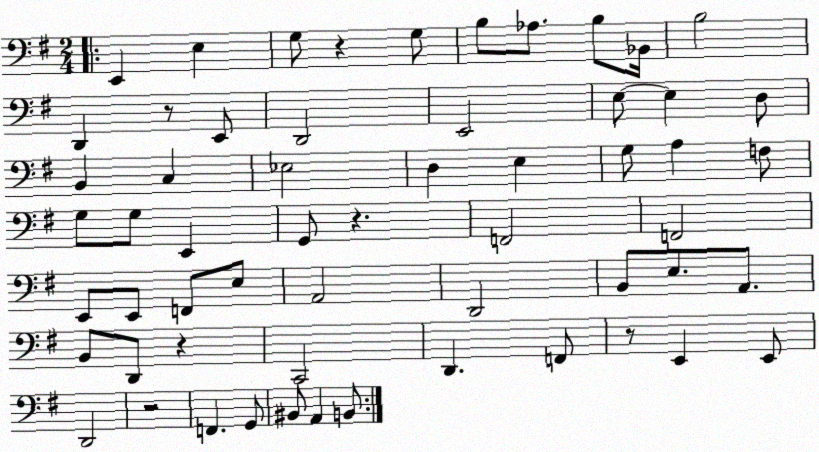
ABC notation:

X:1
T:
M:2/4
L:1/8
K:G clef=bass
|: E,,2 E,2 | G, z2 G, | B, _A,3/2 B, _B,,/2 | B,4 |
D,,2 z E,, | D,,4 | E,,4 | E,- E,2 D, |
B,,2 C,2 | _E,4 | D,2 E,2 | G, A,2 =F, |
G, G, E,,2 | G,, z3 | =F,,4 | =F,,4 |
E,, E,, =F,, E, | A,,4 | D,,4 | B,, E,3/2 A,,3/2 |
B,, D,, z2 | C,,4 | D,,3 =F,, | z E,,2 E,, |
D,,4 | z4 | =F,,3 G,, | ^B,, A,,2 =B,, :|